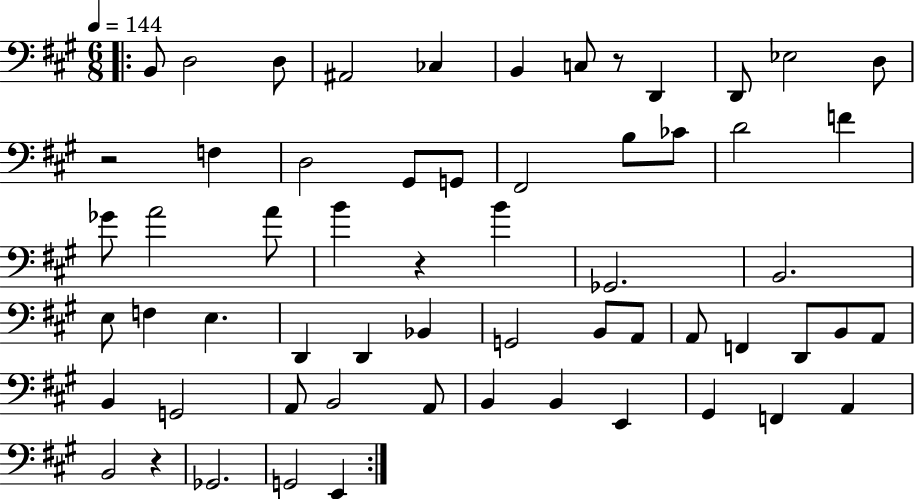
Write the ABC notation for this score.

X:1
T:
M:6/8
L:1/8
Q:1/4=144
K:A clef=bass
|: B,, D,4 D, | ^A,,4 _C,2 | B,,2 =C, z D,,2 | D,, _E,4 D, |
z4 =F,2 | D,4 G,, =G,, | F,,4 B, _C | D4 =F2 |
_G A4 A | B2 z2 B2 | _G,,6 | B,,6 |
E, =F,2 E,3 | D,,2 D,,2 _B,,2 | =G,,4 B,, A,, | A,, =F,,2 D,, B,, A,, |
B,,2 =G,,4 | A,, B,,4 A,, | B,,2 B,,2 E,,2 | G,,2 =F,,2 A,,2 |
B,,4 z2 | _G,,6 | =G,,4 E,,2 :|